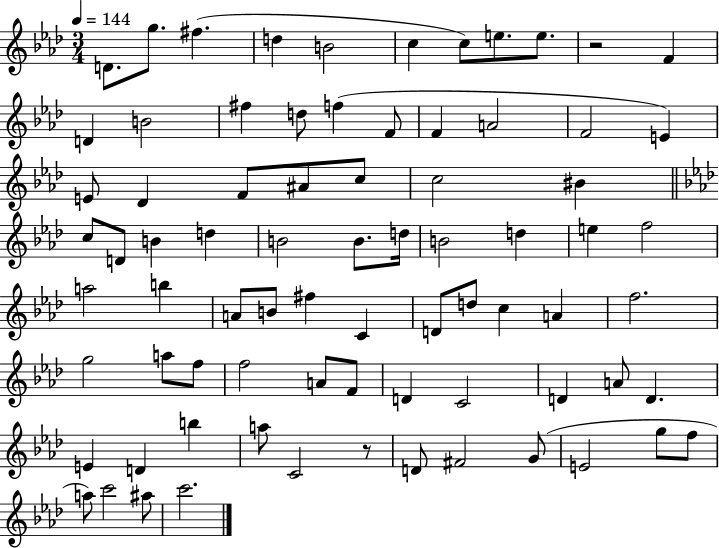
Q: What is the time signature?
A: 3/4